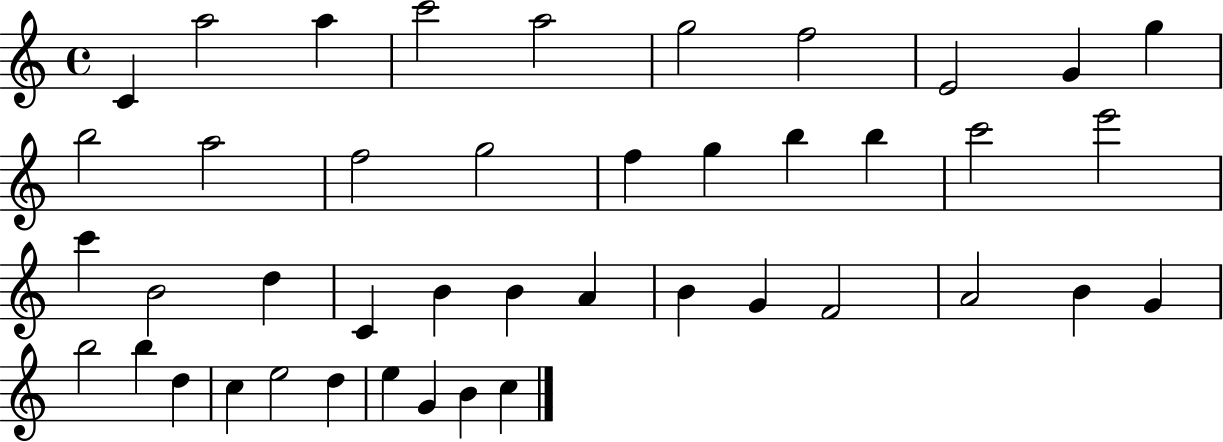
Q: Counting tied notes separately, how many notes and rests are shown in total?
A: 43